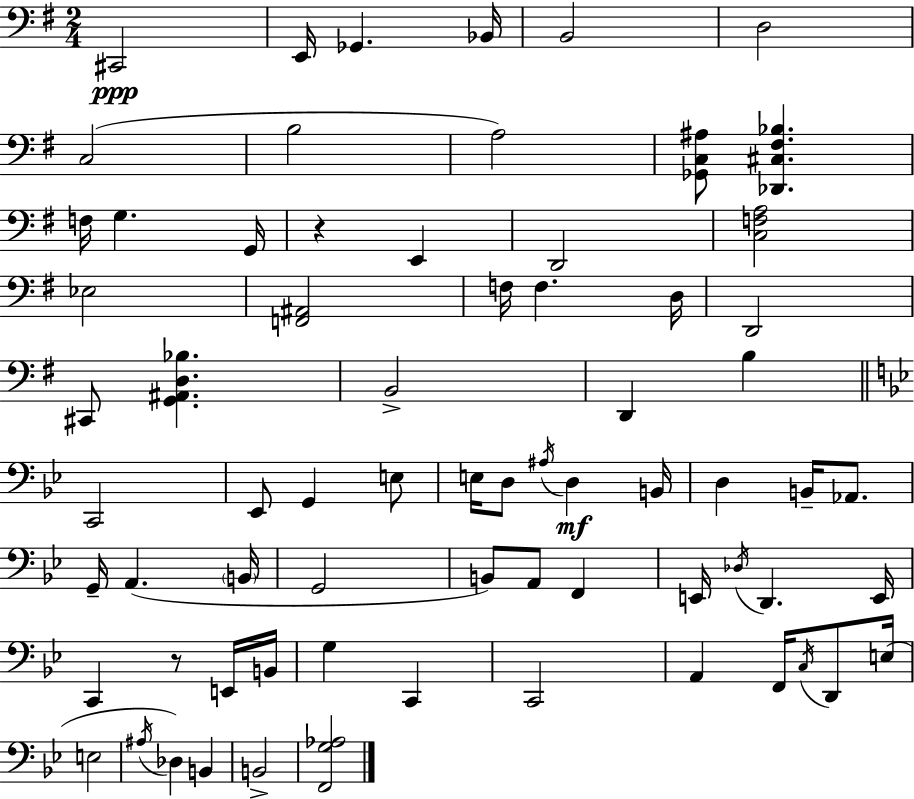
X:1
T:
M:2/4
L:1/8
K:G clef=bass
!ppp!^C,,4 | E,,/2 _G,,3 _B,,/2 | B,,4 | D,4 |
(C,4 | B,4 | A,4) | [_G,,C,^A,] [_D,,^C,F,_B,]3 |
=F,/2 G,3 G,,/2 | z2 E,,2 | D,,4 | [C,=F,A,]4 |
_E,4 | [=F,,^A,,]4 | =F,/2 =F,3 D,/2 | D,,4 |
^C,, [G,,^A,,D,_B,]3 | !accent!B,,4 | D,,2 B,2 ||
K:Gm clef=bass
C,,4 | E,, G,,2 =E, | =E,/2 D, {/^A,/2} !mf!D,2 =B,,/2 | D,2 !tenuto!=B,,/2 _A,,3/2 |
!tenuto!G,,/2 (A,,3 =B,,/2 | G,,4 | =B,,) A,, F,,2 | =E,,/2 {/_D,/2} =D,,3 =E,,/2 |
C,,2 z =E,,/2 =B,,/2 | G,2 C,,2 | C,,4 | A,,2 F,,/2 {/C,/2} D,, (=E,/2 |
=E,4 | {/^A,/2} _D,2) =B,,2 | !accent!=B,,4 | [F,,G,_A,]4 |]